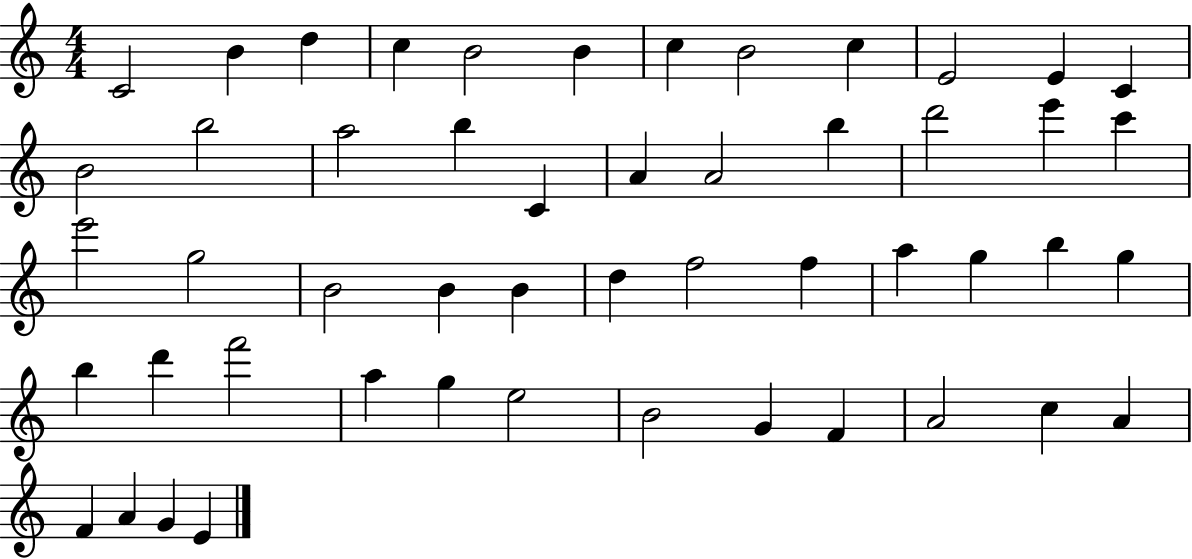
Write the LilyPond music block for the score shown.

{
  \clef treble
  \numericTimeSignature
  \time 4/4
  \key c \major
  c'2 b'4 d''4 | c''4 b'2 b'4 | c''4 b'2 c''4 | e'2 e'4 c'4 | \break b'2 b''2 | a''2 b''4 c'4 | a'4 a'2 b''4 | d'''2 e'''4 c'''4 | \break e'''2 g''2 | b'2 b'4 b'4 | d''4 f''2 f''4 | a''4 g''4 b''4 g''4 | \break b''4 d'''4 f'''2 | a''4 g''4 e''2 | b'2 g'4 f'4 | a'2 c''4 a'4 | \break f'4 a'4 g'4 e'4 | \bar "|."
}